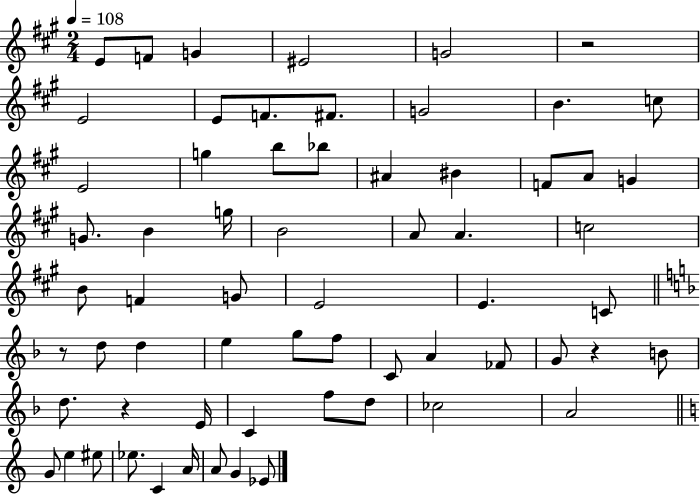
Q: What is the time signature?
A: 2/4